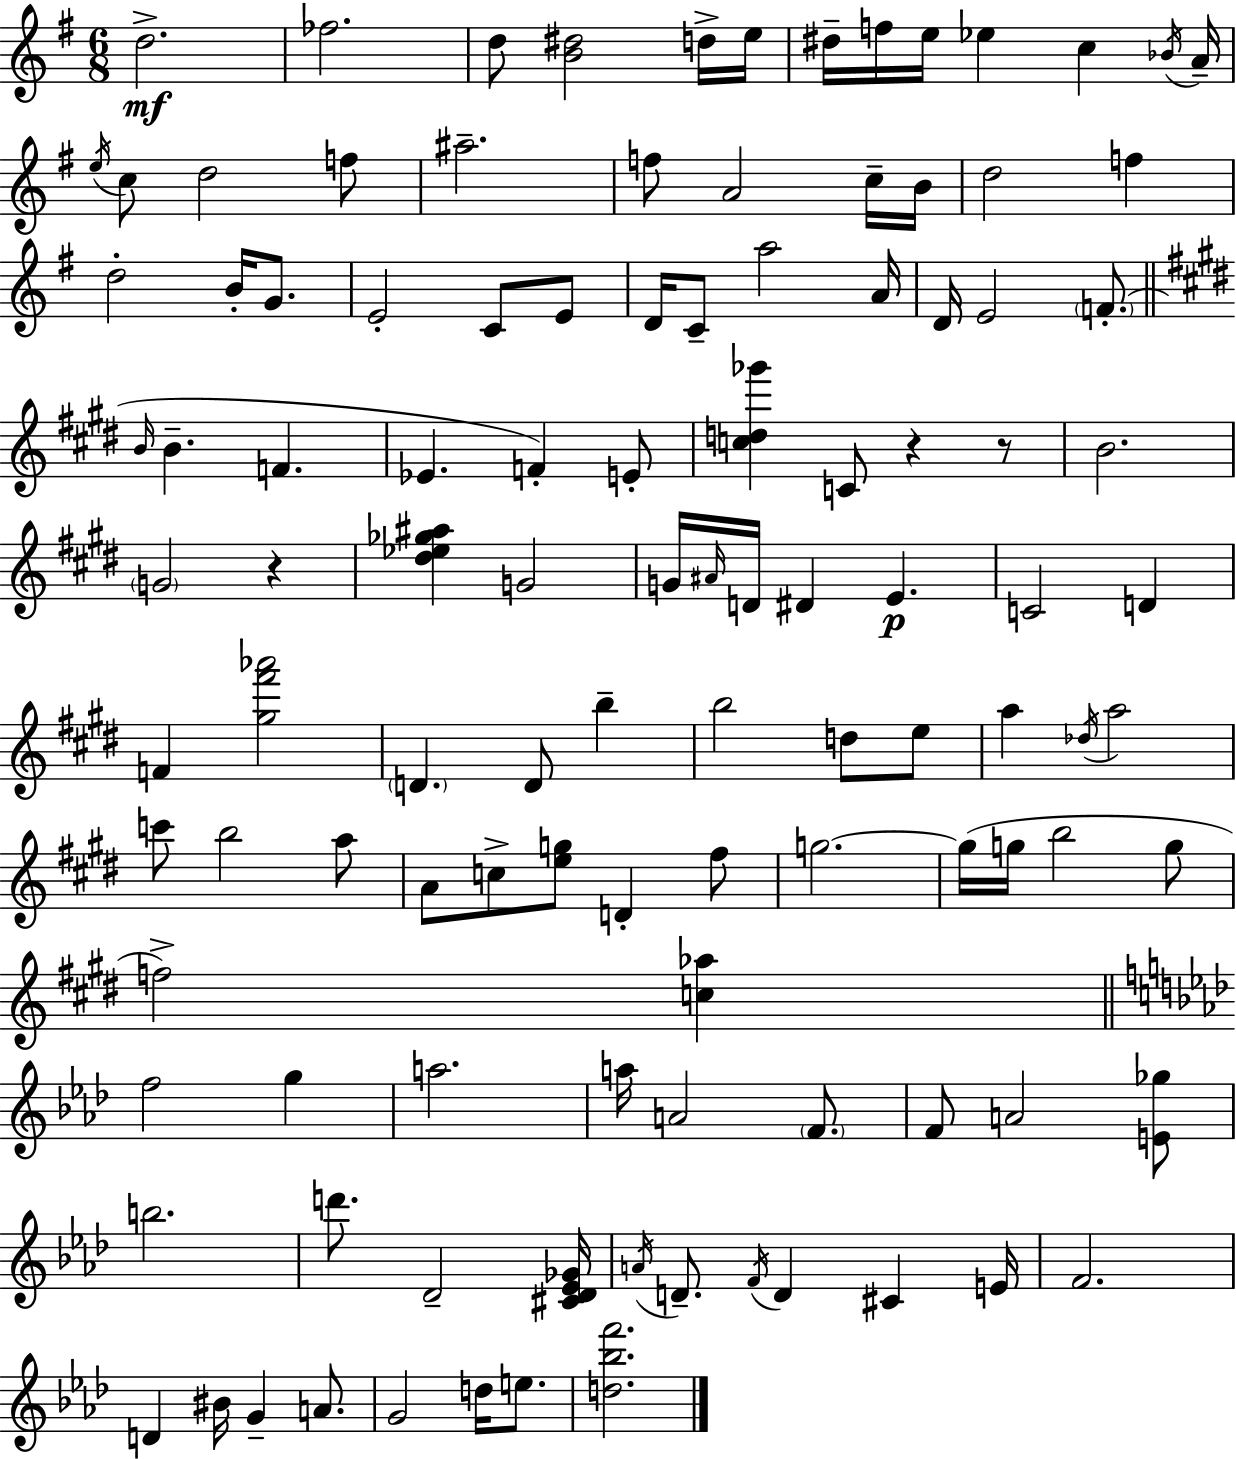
D5/h. Fb5/h. D5/e [B4,D#5]/h D5/s E5/s D#5/s F5/s E5/s Eb5/q C5/q {Bb4/s} A4/s {E5/s} C5/e D5/h F5/e A#5/h. F5/e A4/h C5/s B4/s D5/h F5/q D5/h B4/s G4/e. E4/h C4/e E4/e D4/s C4/e A5/h A4/s D4/s E4/h F4/e. {B4/s} B4/q. F4/q. Eb4/q. F4/q E4/e [C5,D5,Gb6]/q C4/e R/q R/e B4/h. G4/h R/q [D#5,Eb5,Gb5,A#5]/q G4/h G4/s {A#4/s} D4/s D#4/q E4/q. C4/h D4/q F4/q [G#5,F#6,Ab6]/h D4/q. D4/e B5/q B5/h D5/e E5/e A5/q {Db5/s} A5/h C6/e B5/h A5/e A4/e C5/e [E5,G5]/e D4/q F#5/e G5/h. G5/s G5/s B5/h G5/e F5/h [C5,Ab5]/q F5/h G5/q A5/h. A5/s A4/h F4/e. F4/e A4/h [E4,Gb5]/e B5/h. D6/e. Db4/h [C#4,Db4,Eb4,Gb4]/s {A4/s} D4/e. {F4/s} D4/q C#4/q E4/s F4/h. D4/q B#4/s G4/q A4/e. G4/h D5/s E5/e. [D5,Bb5,F6]/h.